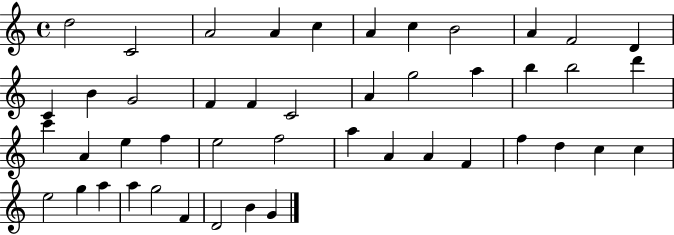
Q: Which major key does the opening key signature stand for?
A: C major